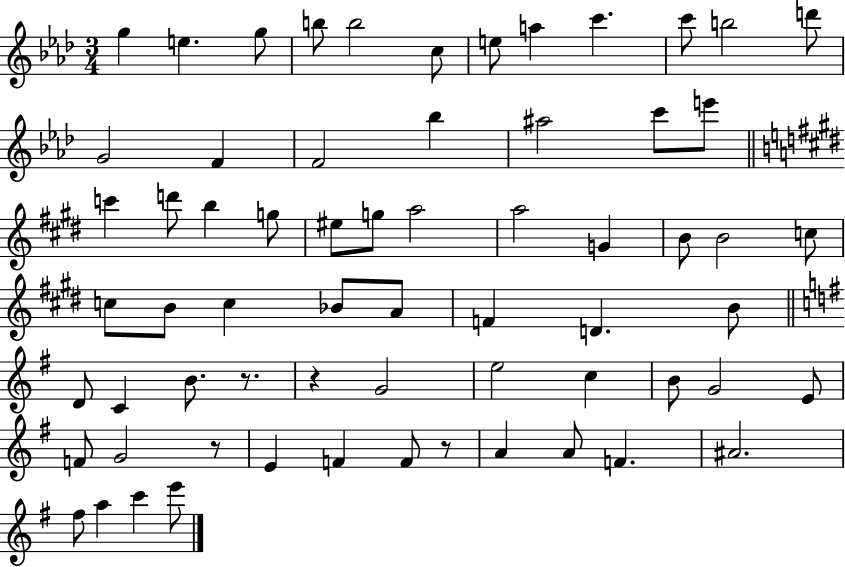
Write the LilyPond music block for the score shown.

{
  \clef treble
  \numericTimeSignature
  \time 3/4
  \key aes \major
  g''4 e''4. g''8 | b''8 b''2 c''8 | e''8 a''4 c'''4. | c'''8 b''2 d'''8 | \break g'2 f'4 | f'2 bes''4 | ais''2 c'''8 e'''8 | \bar "||" \break \key e \major c'''4 d'''8 b''4 g''8 | eis''8 g''8 a''2 | a''2 g'4 | b'8 b'2 c''8 | \break c''8 b'8 c''4 bes'8 a'8 | f'4 d'4. b'8 | \bar "||" \break \key g \major d'8 c'4 b'8. r8. | r4 g'2 | e''2 c''4 | b'8 g'2 e'8 | \break f'8 g'2 r8 | e'4 f'4 f'8 r8 | a'4 a'8 f'4. | ais'2. | \break fis''8 a''4 c'''4 e'''8 | \bar "|."
}